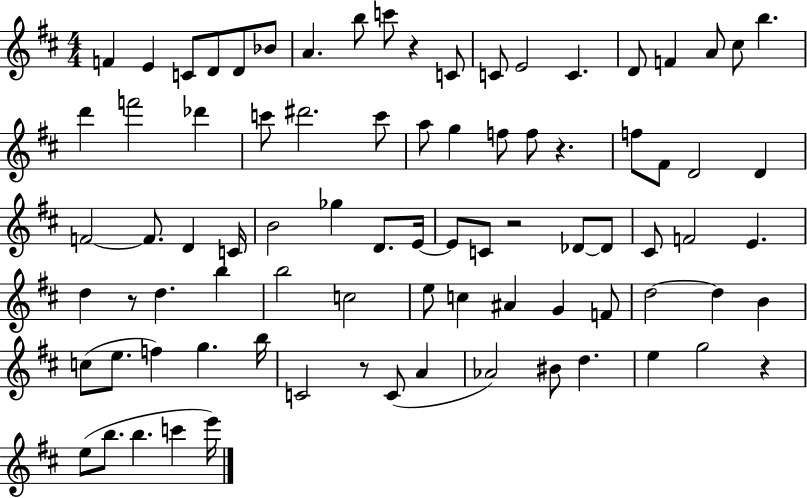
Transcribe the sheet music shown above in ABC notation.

X:1
T:
M:4/4
L:1/8
K:D
=F2 E2 =C D D _B | A3 b =c' z2 =C | =C E4 =C3 | D =F2 A c b3 |
d'2 =f'4 _d'2 | =c' ^d'6 =c' | a g2 =f =f z3 | =f ^F D4 D2 |
=F4- =F3/2 D2 =C/2 | B4 _g2 D3/2 E/2- | E =C z4 _D- _D | C =F4 E3 |
d2 z d3 b2 | b4 =c4 | e =c2 ^A2 G2 =F | d4- d2 B2 |
(=c e3/2 =f2) g3 b/2 | =C4 z (=C A2 | _A4) ^B d3 | e2 g4 z2 |
(e b3/2 b3 =c'2 e'/2) |]